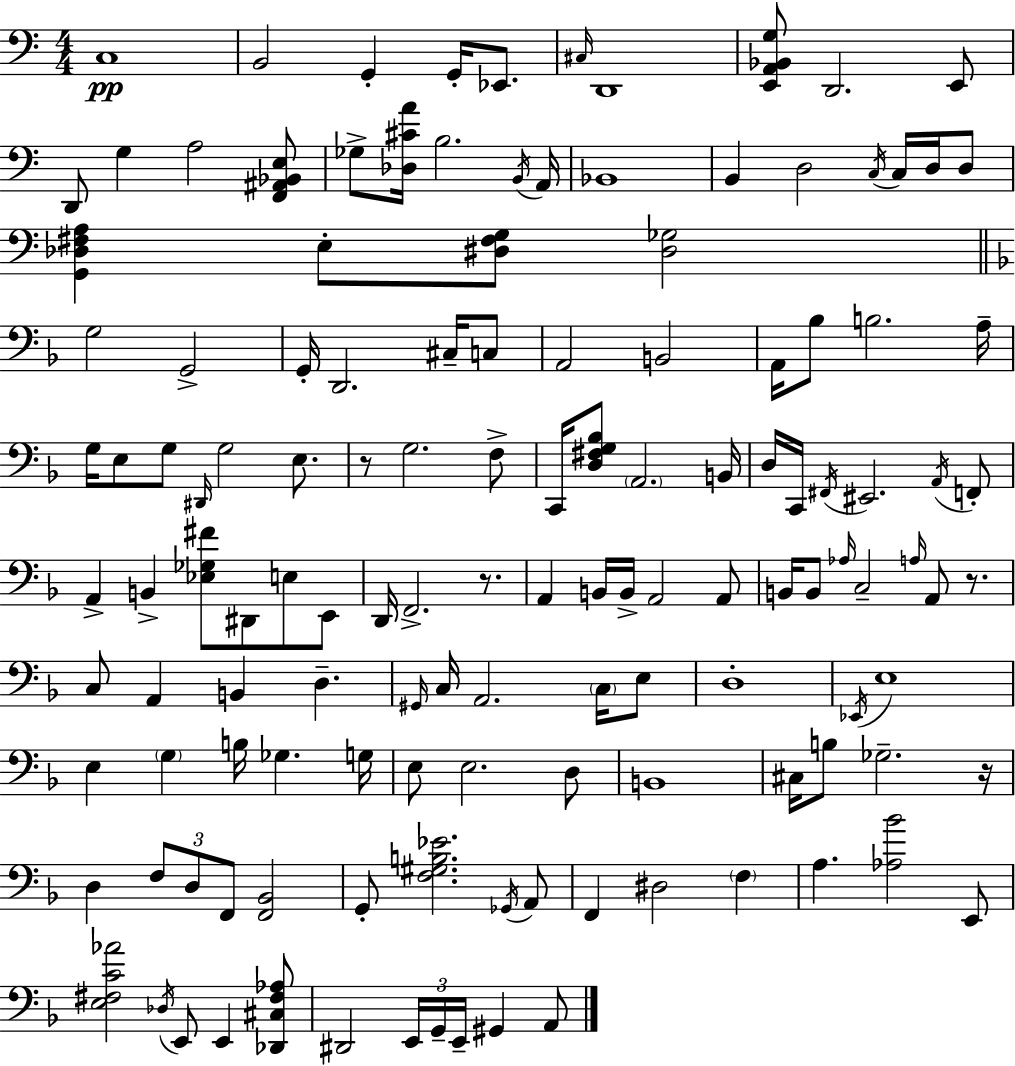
{
  \clef bass
  \numericTimeSignature
  \time 4/4
  \key a \minor
  c1\pp | b,2 g,4-. g,16-. ees,8. | \grace { cis16 } d,1 | <e, a, bes, g>8 d,2. e,8 | \break d,8 g4 a2 <f, ais, bes, e>8 | ges8-> <des cis' a'>16 b2. \acciaccatura { b,16 } a,16 | bes,1 | b,4 d2 \acciaccatura { c16 } c16 d16 d8 | \break <g, des fis a>4 e8-. <dis fis g>8 <dis ges>2 | \bar "||" \break \key f \major g2 g,2-> | g,16-. d,2. cis16-- c8 | a,2 b,2 | a,16 bes8 b2. a16-- | \break g16 e8 g8 \grace { dis,16 } g2 e8. | r8 g2. f8-> | c,16 <d fis g bes>8 \parenthesize a,2. b,16 | d16 c,16 \acciaccatura { fis,16 } eis,2. \acciaccatura { a,16 } f,8-. | \break a,4-> b,4-> <ees ges fis'>8 dis,8 e8 e,8 | d,16 f,2.-> r8. | a,4 b,16 b,16-> a,2 a,8 | b,16 b,8 \grace { aes16 } c2-- \grace { a16 } a,8 r8. | \break c8 a,4 b,4 d4.-- | \grace { gis,16 } c16 a,2. \parenthesize c16 e8 | d1-. | \acciaccatura { ees,16 } e1 | \break e4 \parenthesize g4 b16 ges4. g16 | e8 e2. d8 | b,1 | cis16 b8 ges2.-- r16 | \break d4 \tuplet 3/2 { f8 d8 f,8 } <f, bes,>2 | g,8-. <f gis b ees'>2. \acciaccatura { ges,16 } a,8 | f,4 dis2 \parenthesize f4 | a4. <aes bes'>2 e,8 | \break <e fis c' aes'>2 \acciaccatura { des16 } e,8 e,4 <des, cis fis aes>8 | dis,2 \tuplet 3/2 { e,16 g,16-- e,16-- } gis,4 a,8 | \bar "|."
}